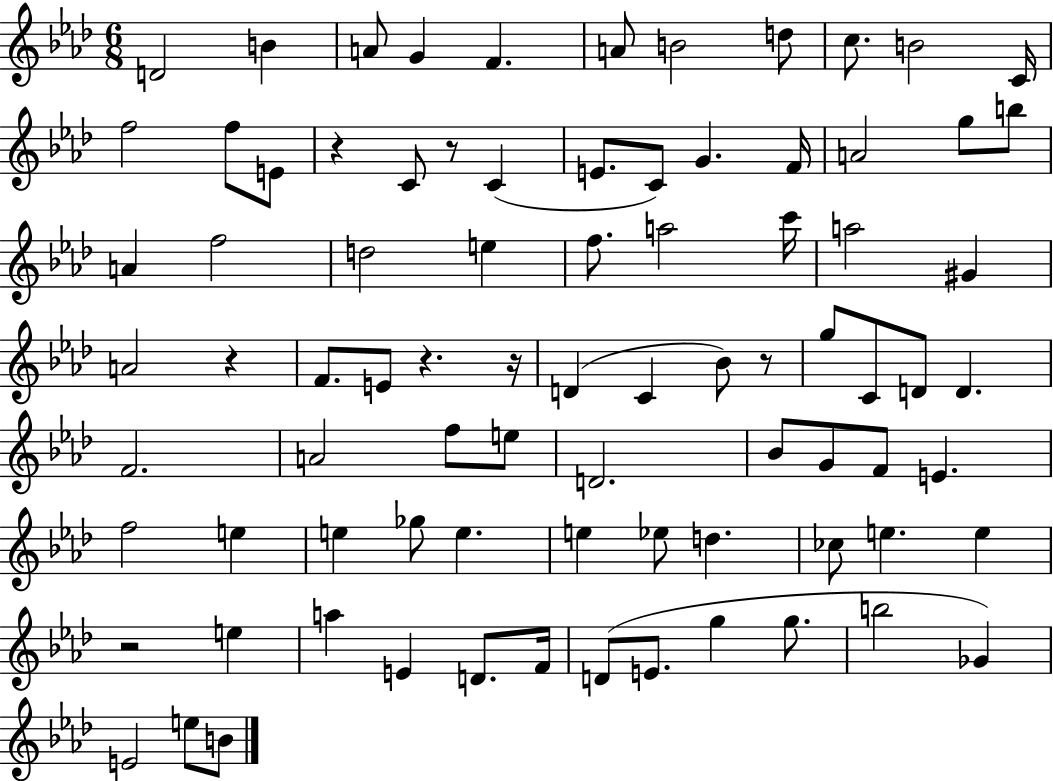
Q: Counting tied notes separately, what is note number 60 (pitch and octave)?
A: Cb5